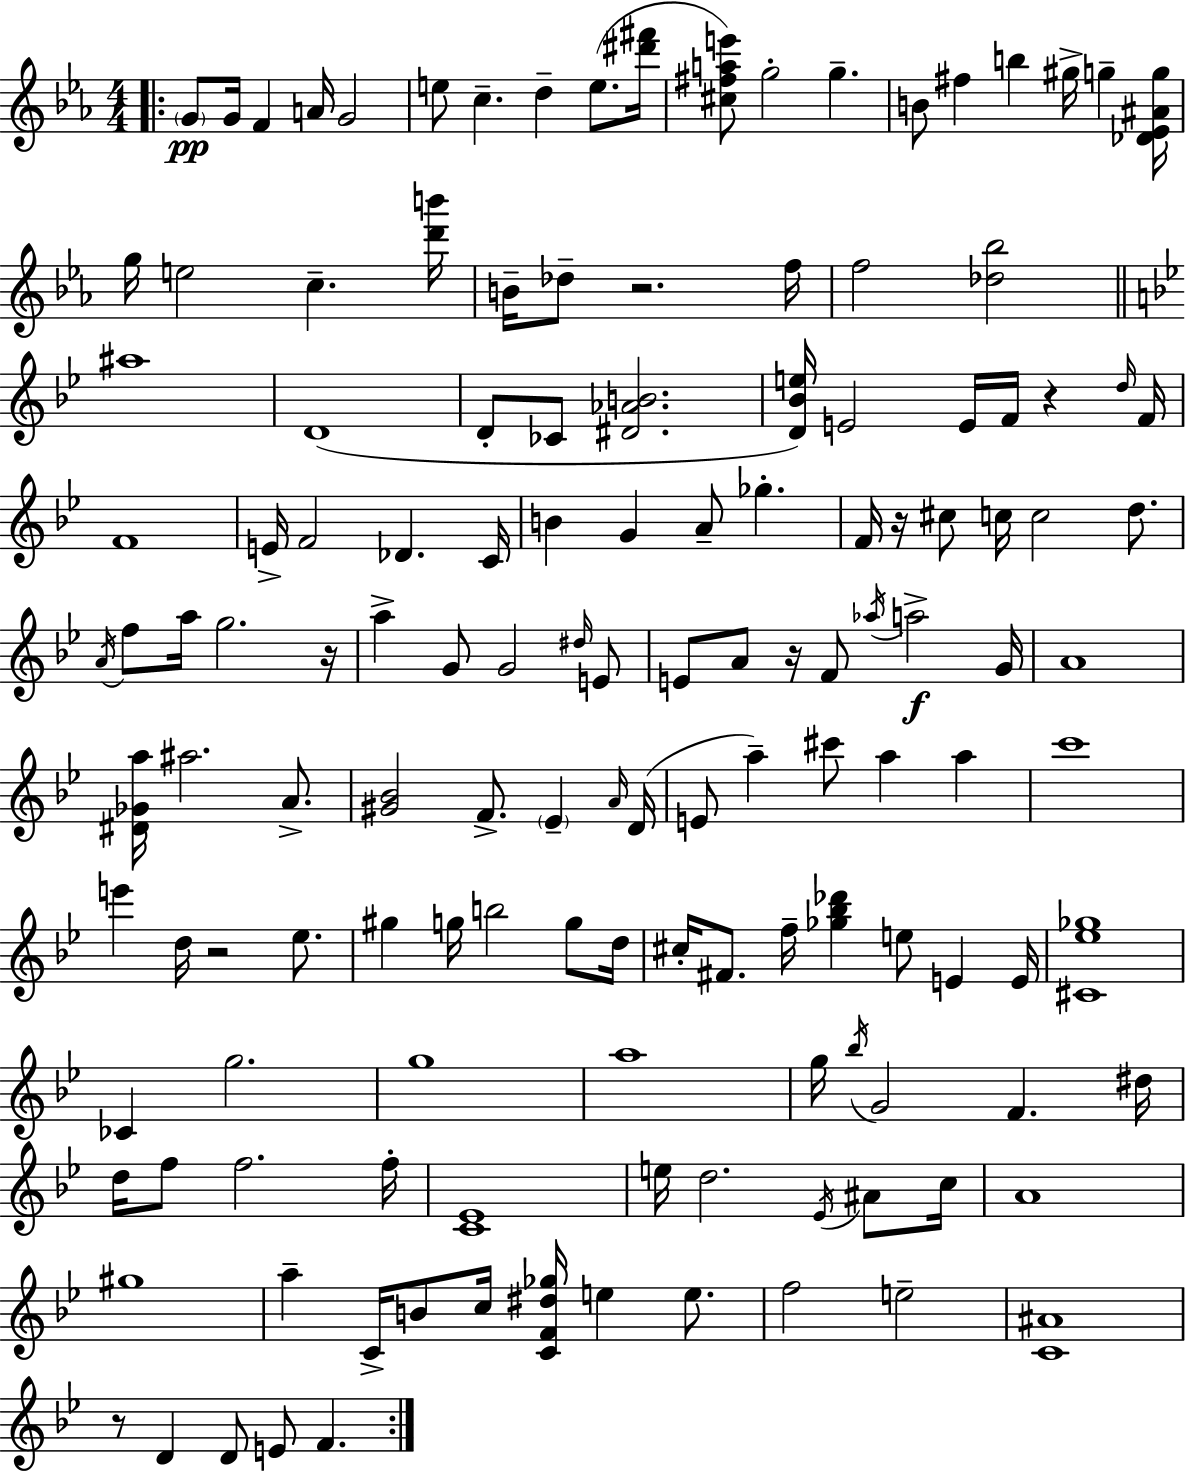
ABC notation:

X:1
T:
M:4/4
L:1/8
K:Cm
|: !pp!G G/2 F2 =A/2 G4 | =e !tenuto!c3 !tenuto!d2 (=e3/2 [^d'^f']/2 | [^c^f=a=e']) .g4 !tenuto!g3 | =B ^f2 =b2 !accent!^g/2 !tenuto!=g2 [_DE^A=g]/2 |
g/2 =e4 !tenuto!c3 [d'=b']/2 | !tenuto!=B/2 !tenuto!_d z6 f/2 | f4 [_db]4 ||
K:Gm
^a8 | (D8 | .D _C [^D_A=B]6 | [DB=e]/2) =E4 =E/2 F/2 z2 {d/2} F/2 |
F8 | !accent!=E/2 F4 _D3 C/2 | =B2 G2 !tenuto!A ._g3 | F/2 z/2 ^c =c/2 =c4 d3/2 |
{/A/2} f a/2 g6 z/2 | !accent!a2 G G4 {^d/2} =E | =E A z/2 F {/_a/2} !f!!accent!=a4 G/2 | A8 |
[^D_Ga]/2 ^a6 !accent!=A3/2 | [^GB]4 !accent!F3/2 !tenuto!E2 {A/2} (D/2 | =E !tenuto!a2) ^c' a2 a2 | c'8 |
=e'2 d/2 z4 _e3/2 | ^g2 =g/2 =b4 =g d/2 | .^c/2 ^F3/2 !tenuto!=f/2 [_gb_d']2 =e =E2 =E/2 | [^Ce_g]8 |
_C2 g6 | g8 | a8 | g/2 {/b/2} G4 F3 ^d/2 |
d/2 f f6 .f/2 | [CE]8 | =e/2 d6 {/_E/2} ^A c/2 | A8 |
^g8 | !tenuto!a2 !accent!C/2 =B c/2 [CF^d_g]/2 =e2 =e3/2 | f4 !tenuto!=e4 | [C^A]8 |
z D2 D =E F3 :|